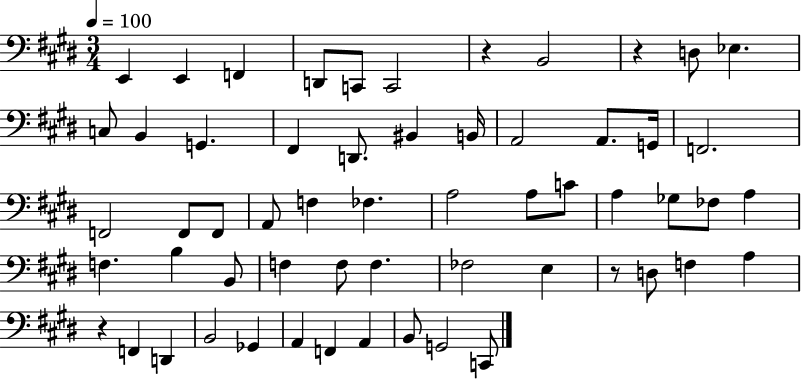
E2/q E2/q F2/q D2/e C2/e C2/h R/q B2/h R/q D3/e Eb3/q. C3/e B2/q G2/q. F#2/q D2/e. B#2/q B2/s A2/h A2/e. G2/s F2/h. F2/h F2/e F2/e A2/e F3/q Fb3/q. A3/h A3/e C4/e A3/q Gb3/e Fb3/e A3/q F3/q. B3/q B2/e F3/q F3/e F3/q. Fb3/h E3/q R/e D3/e F3/q A3/q R/q F2/q D2/q B2/h Gb2/q A2/q F2/q A2/q B2/e G2/h C2/e